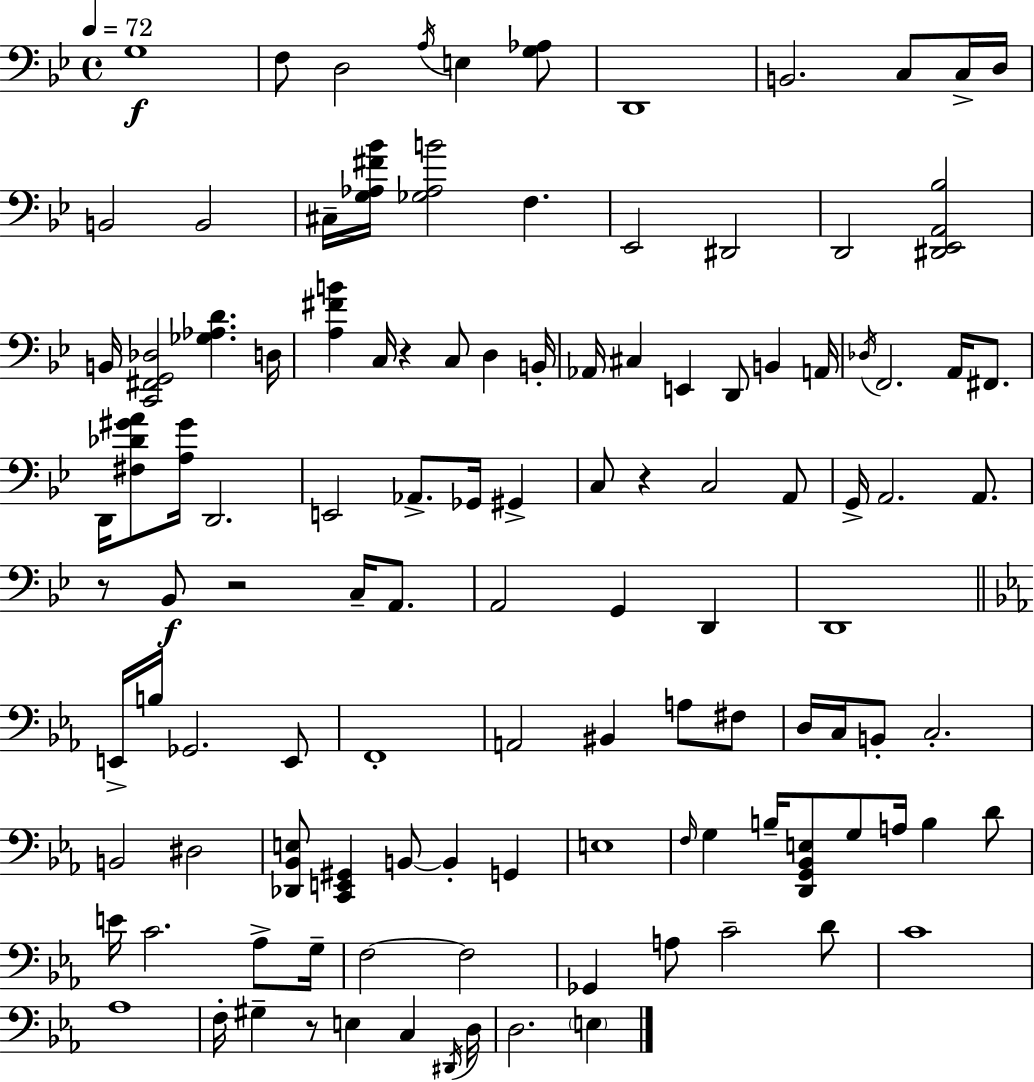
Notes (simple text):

G3/w F3/e D3/h {A3/s} E3/q [G3,Ab3]/e D2/w B2/h. C3/e C3/s D3/s B2/h B2/h C#3/s [G3,Ab3,F#4,Bb4]/s [Gb3,Ab3,B4]/h F3/q. Eb2/h D#2/h D2/h [D#2,Eb2,A2,Bb3]/h B2/s [C2,F#2,G2,Db3]/h [Gb3,Ab3,D4]/q. D3/s [A3,F#4,B4]/q C3/s R/q C3/e D3/q B2/s Ab2/s C#3/q E2/q D2/e B2/q A2/s {Db3/s} F2/h. A2/s F#2/e. D2/s [F#3,Db4,G#4,A4]/e [A3,G#4]/s D2/h. E2/h Ab2/e. Gb2/s G#2/q C3/e R/q C3/h A2/e G2/s A2/h. A2/e. R/e Bb2/e R/h C3/s A2/e. A2/h G2/q D2/q D2/w E2/s B3/s Gb2/h. E2/e F2/w A2/h B#2/q A3/e F#3/e D3/s C3/s B2/e C3/h. B2/h D#3/h [Db2,Bb2,E3]/e [C2,E2,G#2]/q B2/e B2/q G2/q E3/w {F3/s} G3/q B3/s [D2,G2,Bb2,E3]/e G3/e A3/s B3/q D4/e E4/s C4/h. Ab3/e G3/s F3/h F3/h Gb2/q A3/e C4/h D4/e C4/w Ab3/w F3/s G#3/q R/e E3/q C3/q {D#2/s} D3/s D3/h. E3/q